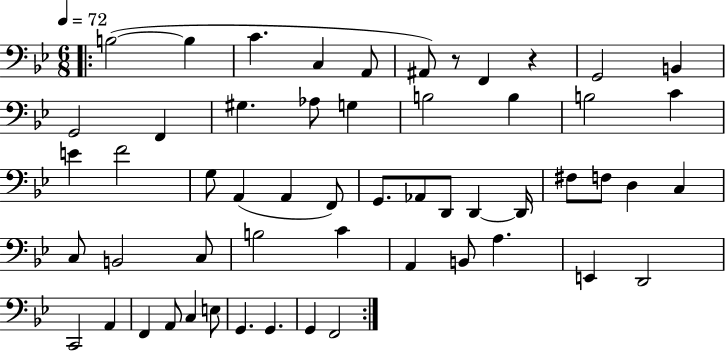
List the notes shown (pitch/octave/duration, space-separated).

B3/h B3/q C4/q. C3/q A2/e A#2/e R/e F2/q R/q G2/h B2/q G2/h F2/q G#3/q. Ab3/e G3/q B3/h B3/q B3/h C4/q E4/q F4/h G3/e A2/q A2/q F2/e G2/e. Ab2/e D2/e D2/q D2/s F#3/e F3/e D3/q C3/q C3/e B2/h C3/e B3/h C4/q A2/q B2/e A3/q. E2/q D2/h C2/h A2/q F2/q A2/e C3/q E3/e G2/q. G2/q. G2/q F2/h